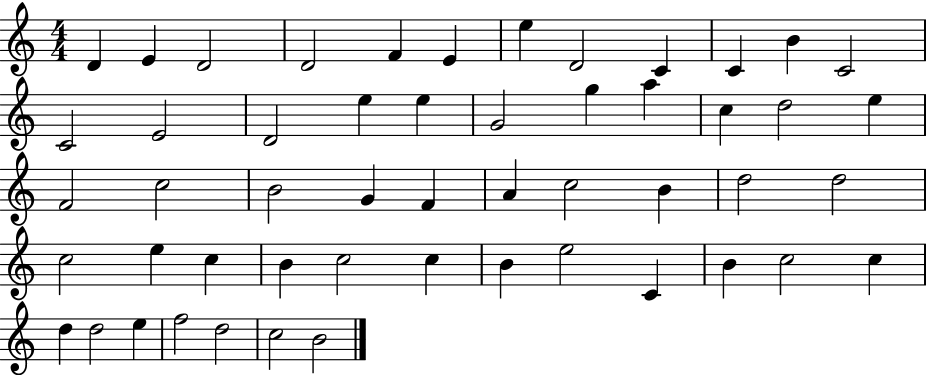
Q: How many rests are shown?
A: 0